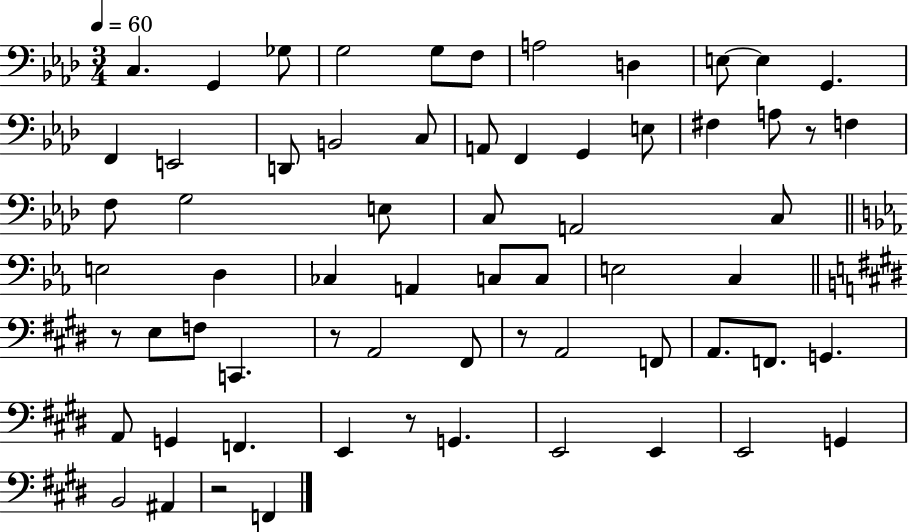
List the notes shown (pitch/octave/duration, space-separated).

C3/q. G2/q Gb3/e G3/h G3/e F3/e A3/h D3/q E3/e E3/q G2/q. F2/q E2/h D2/e B2/h C3/e A2/e F2/q G2/q E3/e F#3/q A3/e R/e F3/q F3/e G3/h E3/e C3/e A2/h C3/e E3/h D3/q Cb3/q A2/q C3/e C3/e E3/h C3/q R/e E3/e F3/e C2/q. R/e A2/h F#2/e R/e A2/h F2/e A2/e. F2/e. G2/q. A2/e G2/q F2/q. E2/q R/e G2/q. E2/h E2/q E2/h G2/q B2/h A#2/q R/h F2/q